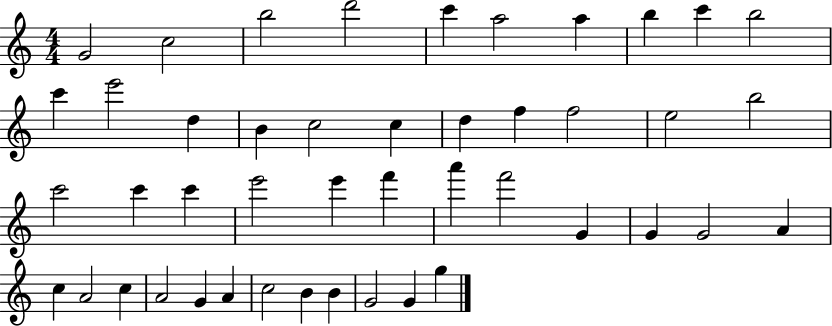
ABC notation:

X:1
T:
M:4/4
L:1/8
K:C
G4 c4 | b4 d'4 | c'2 a4 a2 | b2 c'2 b4 |
c'2 e'4 d2 | B2 c4 c2 | d2 f2 f4 | e4 b4 |
c'4 c'2 c'2 | e'4 e'2 f'2 | a'2 f'4 G2 | G2 G4 A2 |
c2 A4 c2 | A4 G2 A2 | c4 B2 B2 | G4 G2 g2 |]